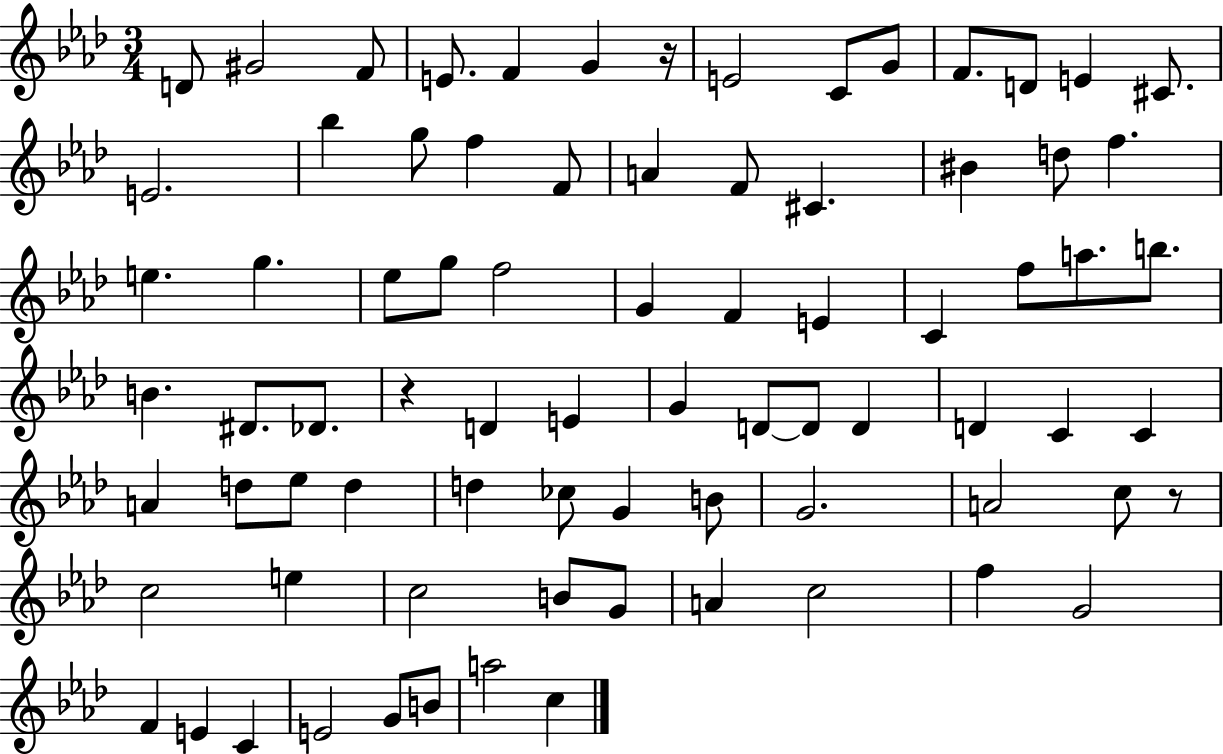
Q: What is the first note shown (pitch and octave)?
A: D4